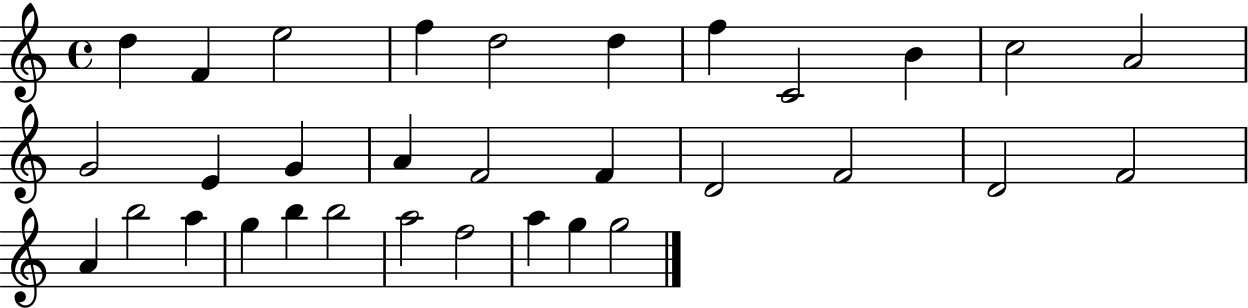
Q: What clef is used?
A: treble